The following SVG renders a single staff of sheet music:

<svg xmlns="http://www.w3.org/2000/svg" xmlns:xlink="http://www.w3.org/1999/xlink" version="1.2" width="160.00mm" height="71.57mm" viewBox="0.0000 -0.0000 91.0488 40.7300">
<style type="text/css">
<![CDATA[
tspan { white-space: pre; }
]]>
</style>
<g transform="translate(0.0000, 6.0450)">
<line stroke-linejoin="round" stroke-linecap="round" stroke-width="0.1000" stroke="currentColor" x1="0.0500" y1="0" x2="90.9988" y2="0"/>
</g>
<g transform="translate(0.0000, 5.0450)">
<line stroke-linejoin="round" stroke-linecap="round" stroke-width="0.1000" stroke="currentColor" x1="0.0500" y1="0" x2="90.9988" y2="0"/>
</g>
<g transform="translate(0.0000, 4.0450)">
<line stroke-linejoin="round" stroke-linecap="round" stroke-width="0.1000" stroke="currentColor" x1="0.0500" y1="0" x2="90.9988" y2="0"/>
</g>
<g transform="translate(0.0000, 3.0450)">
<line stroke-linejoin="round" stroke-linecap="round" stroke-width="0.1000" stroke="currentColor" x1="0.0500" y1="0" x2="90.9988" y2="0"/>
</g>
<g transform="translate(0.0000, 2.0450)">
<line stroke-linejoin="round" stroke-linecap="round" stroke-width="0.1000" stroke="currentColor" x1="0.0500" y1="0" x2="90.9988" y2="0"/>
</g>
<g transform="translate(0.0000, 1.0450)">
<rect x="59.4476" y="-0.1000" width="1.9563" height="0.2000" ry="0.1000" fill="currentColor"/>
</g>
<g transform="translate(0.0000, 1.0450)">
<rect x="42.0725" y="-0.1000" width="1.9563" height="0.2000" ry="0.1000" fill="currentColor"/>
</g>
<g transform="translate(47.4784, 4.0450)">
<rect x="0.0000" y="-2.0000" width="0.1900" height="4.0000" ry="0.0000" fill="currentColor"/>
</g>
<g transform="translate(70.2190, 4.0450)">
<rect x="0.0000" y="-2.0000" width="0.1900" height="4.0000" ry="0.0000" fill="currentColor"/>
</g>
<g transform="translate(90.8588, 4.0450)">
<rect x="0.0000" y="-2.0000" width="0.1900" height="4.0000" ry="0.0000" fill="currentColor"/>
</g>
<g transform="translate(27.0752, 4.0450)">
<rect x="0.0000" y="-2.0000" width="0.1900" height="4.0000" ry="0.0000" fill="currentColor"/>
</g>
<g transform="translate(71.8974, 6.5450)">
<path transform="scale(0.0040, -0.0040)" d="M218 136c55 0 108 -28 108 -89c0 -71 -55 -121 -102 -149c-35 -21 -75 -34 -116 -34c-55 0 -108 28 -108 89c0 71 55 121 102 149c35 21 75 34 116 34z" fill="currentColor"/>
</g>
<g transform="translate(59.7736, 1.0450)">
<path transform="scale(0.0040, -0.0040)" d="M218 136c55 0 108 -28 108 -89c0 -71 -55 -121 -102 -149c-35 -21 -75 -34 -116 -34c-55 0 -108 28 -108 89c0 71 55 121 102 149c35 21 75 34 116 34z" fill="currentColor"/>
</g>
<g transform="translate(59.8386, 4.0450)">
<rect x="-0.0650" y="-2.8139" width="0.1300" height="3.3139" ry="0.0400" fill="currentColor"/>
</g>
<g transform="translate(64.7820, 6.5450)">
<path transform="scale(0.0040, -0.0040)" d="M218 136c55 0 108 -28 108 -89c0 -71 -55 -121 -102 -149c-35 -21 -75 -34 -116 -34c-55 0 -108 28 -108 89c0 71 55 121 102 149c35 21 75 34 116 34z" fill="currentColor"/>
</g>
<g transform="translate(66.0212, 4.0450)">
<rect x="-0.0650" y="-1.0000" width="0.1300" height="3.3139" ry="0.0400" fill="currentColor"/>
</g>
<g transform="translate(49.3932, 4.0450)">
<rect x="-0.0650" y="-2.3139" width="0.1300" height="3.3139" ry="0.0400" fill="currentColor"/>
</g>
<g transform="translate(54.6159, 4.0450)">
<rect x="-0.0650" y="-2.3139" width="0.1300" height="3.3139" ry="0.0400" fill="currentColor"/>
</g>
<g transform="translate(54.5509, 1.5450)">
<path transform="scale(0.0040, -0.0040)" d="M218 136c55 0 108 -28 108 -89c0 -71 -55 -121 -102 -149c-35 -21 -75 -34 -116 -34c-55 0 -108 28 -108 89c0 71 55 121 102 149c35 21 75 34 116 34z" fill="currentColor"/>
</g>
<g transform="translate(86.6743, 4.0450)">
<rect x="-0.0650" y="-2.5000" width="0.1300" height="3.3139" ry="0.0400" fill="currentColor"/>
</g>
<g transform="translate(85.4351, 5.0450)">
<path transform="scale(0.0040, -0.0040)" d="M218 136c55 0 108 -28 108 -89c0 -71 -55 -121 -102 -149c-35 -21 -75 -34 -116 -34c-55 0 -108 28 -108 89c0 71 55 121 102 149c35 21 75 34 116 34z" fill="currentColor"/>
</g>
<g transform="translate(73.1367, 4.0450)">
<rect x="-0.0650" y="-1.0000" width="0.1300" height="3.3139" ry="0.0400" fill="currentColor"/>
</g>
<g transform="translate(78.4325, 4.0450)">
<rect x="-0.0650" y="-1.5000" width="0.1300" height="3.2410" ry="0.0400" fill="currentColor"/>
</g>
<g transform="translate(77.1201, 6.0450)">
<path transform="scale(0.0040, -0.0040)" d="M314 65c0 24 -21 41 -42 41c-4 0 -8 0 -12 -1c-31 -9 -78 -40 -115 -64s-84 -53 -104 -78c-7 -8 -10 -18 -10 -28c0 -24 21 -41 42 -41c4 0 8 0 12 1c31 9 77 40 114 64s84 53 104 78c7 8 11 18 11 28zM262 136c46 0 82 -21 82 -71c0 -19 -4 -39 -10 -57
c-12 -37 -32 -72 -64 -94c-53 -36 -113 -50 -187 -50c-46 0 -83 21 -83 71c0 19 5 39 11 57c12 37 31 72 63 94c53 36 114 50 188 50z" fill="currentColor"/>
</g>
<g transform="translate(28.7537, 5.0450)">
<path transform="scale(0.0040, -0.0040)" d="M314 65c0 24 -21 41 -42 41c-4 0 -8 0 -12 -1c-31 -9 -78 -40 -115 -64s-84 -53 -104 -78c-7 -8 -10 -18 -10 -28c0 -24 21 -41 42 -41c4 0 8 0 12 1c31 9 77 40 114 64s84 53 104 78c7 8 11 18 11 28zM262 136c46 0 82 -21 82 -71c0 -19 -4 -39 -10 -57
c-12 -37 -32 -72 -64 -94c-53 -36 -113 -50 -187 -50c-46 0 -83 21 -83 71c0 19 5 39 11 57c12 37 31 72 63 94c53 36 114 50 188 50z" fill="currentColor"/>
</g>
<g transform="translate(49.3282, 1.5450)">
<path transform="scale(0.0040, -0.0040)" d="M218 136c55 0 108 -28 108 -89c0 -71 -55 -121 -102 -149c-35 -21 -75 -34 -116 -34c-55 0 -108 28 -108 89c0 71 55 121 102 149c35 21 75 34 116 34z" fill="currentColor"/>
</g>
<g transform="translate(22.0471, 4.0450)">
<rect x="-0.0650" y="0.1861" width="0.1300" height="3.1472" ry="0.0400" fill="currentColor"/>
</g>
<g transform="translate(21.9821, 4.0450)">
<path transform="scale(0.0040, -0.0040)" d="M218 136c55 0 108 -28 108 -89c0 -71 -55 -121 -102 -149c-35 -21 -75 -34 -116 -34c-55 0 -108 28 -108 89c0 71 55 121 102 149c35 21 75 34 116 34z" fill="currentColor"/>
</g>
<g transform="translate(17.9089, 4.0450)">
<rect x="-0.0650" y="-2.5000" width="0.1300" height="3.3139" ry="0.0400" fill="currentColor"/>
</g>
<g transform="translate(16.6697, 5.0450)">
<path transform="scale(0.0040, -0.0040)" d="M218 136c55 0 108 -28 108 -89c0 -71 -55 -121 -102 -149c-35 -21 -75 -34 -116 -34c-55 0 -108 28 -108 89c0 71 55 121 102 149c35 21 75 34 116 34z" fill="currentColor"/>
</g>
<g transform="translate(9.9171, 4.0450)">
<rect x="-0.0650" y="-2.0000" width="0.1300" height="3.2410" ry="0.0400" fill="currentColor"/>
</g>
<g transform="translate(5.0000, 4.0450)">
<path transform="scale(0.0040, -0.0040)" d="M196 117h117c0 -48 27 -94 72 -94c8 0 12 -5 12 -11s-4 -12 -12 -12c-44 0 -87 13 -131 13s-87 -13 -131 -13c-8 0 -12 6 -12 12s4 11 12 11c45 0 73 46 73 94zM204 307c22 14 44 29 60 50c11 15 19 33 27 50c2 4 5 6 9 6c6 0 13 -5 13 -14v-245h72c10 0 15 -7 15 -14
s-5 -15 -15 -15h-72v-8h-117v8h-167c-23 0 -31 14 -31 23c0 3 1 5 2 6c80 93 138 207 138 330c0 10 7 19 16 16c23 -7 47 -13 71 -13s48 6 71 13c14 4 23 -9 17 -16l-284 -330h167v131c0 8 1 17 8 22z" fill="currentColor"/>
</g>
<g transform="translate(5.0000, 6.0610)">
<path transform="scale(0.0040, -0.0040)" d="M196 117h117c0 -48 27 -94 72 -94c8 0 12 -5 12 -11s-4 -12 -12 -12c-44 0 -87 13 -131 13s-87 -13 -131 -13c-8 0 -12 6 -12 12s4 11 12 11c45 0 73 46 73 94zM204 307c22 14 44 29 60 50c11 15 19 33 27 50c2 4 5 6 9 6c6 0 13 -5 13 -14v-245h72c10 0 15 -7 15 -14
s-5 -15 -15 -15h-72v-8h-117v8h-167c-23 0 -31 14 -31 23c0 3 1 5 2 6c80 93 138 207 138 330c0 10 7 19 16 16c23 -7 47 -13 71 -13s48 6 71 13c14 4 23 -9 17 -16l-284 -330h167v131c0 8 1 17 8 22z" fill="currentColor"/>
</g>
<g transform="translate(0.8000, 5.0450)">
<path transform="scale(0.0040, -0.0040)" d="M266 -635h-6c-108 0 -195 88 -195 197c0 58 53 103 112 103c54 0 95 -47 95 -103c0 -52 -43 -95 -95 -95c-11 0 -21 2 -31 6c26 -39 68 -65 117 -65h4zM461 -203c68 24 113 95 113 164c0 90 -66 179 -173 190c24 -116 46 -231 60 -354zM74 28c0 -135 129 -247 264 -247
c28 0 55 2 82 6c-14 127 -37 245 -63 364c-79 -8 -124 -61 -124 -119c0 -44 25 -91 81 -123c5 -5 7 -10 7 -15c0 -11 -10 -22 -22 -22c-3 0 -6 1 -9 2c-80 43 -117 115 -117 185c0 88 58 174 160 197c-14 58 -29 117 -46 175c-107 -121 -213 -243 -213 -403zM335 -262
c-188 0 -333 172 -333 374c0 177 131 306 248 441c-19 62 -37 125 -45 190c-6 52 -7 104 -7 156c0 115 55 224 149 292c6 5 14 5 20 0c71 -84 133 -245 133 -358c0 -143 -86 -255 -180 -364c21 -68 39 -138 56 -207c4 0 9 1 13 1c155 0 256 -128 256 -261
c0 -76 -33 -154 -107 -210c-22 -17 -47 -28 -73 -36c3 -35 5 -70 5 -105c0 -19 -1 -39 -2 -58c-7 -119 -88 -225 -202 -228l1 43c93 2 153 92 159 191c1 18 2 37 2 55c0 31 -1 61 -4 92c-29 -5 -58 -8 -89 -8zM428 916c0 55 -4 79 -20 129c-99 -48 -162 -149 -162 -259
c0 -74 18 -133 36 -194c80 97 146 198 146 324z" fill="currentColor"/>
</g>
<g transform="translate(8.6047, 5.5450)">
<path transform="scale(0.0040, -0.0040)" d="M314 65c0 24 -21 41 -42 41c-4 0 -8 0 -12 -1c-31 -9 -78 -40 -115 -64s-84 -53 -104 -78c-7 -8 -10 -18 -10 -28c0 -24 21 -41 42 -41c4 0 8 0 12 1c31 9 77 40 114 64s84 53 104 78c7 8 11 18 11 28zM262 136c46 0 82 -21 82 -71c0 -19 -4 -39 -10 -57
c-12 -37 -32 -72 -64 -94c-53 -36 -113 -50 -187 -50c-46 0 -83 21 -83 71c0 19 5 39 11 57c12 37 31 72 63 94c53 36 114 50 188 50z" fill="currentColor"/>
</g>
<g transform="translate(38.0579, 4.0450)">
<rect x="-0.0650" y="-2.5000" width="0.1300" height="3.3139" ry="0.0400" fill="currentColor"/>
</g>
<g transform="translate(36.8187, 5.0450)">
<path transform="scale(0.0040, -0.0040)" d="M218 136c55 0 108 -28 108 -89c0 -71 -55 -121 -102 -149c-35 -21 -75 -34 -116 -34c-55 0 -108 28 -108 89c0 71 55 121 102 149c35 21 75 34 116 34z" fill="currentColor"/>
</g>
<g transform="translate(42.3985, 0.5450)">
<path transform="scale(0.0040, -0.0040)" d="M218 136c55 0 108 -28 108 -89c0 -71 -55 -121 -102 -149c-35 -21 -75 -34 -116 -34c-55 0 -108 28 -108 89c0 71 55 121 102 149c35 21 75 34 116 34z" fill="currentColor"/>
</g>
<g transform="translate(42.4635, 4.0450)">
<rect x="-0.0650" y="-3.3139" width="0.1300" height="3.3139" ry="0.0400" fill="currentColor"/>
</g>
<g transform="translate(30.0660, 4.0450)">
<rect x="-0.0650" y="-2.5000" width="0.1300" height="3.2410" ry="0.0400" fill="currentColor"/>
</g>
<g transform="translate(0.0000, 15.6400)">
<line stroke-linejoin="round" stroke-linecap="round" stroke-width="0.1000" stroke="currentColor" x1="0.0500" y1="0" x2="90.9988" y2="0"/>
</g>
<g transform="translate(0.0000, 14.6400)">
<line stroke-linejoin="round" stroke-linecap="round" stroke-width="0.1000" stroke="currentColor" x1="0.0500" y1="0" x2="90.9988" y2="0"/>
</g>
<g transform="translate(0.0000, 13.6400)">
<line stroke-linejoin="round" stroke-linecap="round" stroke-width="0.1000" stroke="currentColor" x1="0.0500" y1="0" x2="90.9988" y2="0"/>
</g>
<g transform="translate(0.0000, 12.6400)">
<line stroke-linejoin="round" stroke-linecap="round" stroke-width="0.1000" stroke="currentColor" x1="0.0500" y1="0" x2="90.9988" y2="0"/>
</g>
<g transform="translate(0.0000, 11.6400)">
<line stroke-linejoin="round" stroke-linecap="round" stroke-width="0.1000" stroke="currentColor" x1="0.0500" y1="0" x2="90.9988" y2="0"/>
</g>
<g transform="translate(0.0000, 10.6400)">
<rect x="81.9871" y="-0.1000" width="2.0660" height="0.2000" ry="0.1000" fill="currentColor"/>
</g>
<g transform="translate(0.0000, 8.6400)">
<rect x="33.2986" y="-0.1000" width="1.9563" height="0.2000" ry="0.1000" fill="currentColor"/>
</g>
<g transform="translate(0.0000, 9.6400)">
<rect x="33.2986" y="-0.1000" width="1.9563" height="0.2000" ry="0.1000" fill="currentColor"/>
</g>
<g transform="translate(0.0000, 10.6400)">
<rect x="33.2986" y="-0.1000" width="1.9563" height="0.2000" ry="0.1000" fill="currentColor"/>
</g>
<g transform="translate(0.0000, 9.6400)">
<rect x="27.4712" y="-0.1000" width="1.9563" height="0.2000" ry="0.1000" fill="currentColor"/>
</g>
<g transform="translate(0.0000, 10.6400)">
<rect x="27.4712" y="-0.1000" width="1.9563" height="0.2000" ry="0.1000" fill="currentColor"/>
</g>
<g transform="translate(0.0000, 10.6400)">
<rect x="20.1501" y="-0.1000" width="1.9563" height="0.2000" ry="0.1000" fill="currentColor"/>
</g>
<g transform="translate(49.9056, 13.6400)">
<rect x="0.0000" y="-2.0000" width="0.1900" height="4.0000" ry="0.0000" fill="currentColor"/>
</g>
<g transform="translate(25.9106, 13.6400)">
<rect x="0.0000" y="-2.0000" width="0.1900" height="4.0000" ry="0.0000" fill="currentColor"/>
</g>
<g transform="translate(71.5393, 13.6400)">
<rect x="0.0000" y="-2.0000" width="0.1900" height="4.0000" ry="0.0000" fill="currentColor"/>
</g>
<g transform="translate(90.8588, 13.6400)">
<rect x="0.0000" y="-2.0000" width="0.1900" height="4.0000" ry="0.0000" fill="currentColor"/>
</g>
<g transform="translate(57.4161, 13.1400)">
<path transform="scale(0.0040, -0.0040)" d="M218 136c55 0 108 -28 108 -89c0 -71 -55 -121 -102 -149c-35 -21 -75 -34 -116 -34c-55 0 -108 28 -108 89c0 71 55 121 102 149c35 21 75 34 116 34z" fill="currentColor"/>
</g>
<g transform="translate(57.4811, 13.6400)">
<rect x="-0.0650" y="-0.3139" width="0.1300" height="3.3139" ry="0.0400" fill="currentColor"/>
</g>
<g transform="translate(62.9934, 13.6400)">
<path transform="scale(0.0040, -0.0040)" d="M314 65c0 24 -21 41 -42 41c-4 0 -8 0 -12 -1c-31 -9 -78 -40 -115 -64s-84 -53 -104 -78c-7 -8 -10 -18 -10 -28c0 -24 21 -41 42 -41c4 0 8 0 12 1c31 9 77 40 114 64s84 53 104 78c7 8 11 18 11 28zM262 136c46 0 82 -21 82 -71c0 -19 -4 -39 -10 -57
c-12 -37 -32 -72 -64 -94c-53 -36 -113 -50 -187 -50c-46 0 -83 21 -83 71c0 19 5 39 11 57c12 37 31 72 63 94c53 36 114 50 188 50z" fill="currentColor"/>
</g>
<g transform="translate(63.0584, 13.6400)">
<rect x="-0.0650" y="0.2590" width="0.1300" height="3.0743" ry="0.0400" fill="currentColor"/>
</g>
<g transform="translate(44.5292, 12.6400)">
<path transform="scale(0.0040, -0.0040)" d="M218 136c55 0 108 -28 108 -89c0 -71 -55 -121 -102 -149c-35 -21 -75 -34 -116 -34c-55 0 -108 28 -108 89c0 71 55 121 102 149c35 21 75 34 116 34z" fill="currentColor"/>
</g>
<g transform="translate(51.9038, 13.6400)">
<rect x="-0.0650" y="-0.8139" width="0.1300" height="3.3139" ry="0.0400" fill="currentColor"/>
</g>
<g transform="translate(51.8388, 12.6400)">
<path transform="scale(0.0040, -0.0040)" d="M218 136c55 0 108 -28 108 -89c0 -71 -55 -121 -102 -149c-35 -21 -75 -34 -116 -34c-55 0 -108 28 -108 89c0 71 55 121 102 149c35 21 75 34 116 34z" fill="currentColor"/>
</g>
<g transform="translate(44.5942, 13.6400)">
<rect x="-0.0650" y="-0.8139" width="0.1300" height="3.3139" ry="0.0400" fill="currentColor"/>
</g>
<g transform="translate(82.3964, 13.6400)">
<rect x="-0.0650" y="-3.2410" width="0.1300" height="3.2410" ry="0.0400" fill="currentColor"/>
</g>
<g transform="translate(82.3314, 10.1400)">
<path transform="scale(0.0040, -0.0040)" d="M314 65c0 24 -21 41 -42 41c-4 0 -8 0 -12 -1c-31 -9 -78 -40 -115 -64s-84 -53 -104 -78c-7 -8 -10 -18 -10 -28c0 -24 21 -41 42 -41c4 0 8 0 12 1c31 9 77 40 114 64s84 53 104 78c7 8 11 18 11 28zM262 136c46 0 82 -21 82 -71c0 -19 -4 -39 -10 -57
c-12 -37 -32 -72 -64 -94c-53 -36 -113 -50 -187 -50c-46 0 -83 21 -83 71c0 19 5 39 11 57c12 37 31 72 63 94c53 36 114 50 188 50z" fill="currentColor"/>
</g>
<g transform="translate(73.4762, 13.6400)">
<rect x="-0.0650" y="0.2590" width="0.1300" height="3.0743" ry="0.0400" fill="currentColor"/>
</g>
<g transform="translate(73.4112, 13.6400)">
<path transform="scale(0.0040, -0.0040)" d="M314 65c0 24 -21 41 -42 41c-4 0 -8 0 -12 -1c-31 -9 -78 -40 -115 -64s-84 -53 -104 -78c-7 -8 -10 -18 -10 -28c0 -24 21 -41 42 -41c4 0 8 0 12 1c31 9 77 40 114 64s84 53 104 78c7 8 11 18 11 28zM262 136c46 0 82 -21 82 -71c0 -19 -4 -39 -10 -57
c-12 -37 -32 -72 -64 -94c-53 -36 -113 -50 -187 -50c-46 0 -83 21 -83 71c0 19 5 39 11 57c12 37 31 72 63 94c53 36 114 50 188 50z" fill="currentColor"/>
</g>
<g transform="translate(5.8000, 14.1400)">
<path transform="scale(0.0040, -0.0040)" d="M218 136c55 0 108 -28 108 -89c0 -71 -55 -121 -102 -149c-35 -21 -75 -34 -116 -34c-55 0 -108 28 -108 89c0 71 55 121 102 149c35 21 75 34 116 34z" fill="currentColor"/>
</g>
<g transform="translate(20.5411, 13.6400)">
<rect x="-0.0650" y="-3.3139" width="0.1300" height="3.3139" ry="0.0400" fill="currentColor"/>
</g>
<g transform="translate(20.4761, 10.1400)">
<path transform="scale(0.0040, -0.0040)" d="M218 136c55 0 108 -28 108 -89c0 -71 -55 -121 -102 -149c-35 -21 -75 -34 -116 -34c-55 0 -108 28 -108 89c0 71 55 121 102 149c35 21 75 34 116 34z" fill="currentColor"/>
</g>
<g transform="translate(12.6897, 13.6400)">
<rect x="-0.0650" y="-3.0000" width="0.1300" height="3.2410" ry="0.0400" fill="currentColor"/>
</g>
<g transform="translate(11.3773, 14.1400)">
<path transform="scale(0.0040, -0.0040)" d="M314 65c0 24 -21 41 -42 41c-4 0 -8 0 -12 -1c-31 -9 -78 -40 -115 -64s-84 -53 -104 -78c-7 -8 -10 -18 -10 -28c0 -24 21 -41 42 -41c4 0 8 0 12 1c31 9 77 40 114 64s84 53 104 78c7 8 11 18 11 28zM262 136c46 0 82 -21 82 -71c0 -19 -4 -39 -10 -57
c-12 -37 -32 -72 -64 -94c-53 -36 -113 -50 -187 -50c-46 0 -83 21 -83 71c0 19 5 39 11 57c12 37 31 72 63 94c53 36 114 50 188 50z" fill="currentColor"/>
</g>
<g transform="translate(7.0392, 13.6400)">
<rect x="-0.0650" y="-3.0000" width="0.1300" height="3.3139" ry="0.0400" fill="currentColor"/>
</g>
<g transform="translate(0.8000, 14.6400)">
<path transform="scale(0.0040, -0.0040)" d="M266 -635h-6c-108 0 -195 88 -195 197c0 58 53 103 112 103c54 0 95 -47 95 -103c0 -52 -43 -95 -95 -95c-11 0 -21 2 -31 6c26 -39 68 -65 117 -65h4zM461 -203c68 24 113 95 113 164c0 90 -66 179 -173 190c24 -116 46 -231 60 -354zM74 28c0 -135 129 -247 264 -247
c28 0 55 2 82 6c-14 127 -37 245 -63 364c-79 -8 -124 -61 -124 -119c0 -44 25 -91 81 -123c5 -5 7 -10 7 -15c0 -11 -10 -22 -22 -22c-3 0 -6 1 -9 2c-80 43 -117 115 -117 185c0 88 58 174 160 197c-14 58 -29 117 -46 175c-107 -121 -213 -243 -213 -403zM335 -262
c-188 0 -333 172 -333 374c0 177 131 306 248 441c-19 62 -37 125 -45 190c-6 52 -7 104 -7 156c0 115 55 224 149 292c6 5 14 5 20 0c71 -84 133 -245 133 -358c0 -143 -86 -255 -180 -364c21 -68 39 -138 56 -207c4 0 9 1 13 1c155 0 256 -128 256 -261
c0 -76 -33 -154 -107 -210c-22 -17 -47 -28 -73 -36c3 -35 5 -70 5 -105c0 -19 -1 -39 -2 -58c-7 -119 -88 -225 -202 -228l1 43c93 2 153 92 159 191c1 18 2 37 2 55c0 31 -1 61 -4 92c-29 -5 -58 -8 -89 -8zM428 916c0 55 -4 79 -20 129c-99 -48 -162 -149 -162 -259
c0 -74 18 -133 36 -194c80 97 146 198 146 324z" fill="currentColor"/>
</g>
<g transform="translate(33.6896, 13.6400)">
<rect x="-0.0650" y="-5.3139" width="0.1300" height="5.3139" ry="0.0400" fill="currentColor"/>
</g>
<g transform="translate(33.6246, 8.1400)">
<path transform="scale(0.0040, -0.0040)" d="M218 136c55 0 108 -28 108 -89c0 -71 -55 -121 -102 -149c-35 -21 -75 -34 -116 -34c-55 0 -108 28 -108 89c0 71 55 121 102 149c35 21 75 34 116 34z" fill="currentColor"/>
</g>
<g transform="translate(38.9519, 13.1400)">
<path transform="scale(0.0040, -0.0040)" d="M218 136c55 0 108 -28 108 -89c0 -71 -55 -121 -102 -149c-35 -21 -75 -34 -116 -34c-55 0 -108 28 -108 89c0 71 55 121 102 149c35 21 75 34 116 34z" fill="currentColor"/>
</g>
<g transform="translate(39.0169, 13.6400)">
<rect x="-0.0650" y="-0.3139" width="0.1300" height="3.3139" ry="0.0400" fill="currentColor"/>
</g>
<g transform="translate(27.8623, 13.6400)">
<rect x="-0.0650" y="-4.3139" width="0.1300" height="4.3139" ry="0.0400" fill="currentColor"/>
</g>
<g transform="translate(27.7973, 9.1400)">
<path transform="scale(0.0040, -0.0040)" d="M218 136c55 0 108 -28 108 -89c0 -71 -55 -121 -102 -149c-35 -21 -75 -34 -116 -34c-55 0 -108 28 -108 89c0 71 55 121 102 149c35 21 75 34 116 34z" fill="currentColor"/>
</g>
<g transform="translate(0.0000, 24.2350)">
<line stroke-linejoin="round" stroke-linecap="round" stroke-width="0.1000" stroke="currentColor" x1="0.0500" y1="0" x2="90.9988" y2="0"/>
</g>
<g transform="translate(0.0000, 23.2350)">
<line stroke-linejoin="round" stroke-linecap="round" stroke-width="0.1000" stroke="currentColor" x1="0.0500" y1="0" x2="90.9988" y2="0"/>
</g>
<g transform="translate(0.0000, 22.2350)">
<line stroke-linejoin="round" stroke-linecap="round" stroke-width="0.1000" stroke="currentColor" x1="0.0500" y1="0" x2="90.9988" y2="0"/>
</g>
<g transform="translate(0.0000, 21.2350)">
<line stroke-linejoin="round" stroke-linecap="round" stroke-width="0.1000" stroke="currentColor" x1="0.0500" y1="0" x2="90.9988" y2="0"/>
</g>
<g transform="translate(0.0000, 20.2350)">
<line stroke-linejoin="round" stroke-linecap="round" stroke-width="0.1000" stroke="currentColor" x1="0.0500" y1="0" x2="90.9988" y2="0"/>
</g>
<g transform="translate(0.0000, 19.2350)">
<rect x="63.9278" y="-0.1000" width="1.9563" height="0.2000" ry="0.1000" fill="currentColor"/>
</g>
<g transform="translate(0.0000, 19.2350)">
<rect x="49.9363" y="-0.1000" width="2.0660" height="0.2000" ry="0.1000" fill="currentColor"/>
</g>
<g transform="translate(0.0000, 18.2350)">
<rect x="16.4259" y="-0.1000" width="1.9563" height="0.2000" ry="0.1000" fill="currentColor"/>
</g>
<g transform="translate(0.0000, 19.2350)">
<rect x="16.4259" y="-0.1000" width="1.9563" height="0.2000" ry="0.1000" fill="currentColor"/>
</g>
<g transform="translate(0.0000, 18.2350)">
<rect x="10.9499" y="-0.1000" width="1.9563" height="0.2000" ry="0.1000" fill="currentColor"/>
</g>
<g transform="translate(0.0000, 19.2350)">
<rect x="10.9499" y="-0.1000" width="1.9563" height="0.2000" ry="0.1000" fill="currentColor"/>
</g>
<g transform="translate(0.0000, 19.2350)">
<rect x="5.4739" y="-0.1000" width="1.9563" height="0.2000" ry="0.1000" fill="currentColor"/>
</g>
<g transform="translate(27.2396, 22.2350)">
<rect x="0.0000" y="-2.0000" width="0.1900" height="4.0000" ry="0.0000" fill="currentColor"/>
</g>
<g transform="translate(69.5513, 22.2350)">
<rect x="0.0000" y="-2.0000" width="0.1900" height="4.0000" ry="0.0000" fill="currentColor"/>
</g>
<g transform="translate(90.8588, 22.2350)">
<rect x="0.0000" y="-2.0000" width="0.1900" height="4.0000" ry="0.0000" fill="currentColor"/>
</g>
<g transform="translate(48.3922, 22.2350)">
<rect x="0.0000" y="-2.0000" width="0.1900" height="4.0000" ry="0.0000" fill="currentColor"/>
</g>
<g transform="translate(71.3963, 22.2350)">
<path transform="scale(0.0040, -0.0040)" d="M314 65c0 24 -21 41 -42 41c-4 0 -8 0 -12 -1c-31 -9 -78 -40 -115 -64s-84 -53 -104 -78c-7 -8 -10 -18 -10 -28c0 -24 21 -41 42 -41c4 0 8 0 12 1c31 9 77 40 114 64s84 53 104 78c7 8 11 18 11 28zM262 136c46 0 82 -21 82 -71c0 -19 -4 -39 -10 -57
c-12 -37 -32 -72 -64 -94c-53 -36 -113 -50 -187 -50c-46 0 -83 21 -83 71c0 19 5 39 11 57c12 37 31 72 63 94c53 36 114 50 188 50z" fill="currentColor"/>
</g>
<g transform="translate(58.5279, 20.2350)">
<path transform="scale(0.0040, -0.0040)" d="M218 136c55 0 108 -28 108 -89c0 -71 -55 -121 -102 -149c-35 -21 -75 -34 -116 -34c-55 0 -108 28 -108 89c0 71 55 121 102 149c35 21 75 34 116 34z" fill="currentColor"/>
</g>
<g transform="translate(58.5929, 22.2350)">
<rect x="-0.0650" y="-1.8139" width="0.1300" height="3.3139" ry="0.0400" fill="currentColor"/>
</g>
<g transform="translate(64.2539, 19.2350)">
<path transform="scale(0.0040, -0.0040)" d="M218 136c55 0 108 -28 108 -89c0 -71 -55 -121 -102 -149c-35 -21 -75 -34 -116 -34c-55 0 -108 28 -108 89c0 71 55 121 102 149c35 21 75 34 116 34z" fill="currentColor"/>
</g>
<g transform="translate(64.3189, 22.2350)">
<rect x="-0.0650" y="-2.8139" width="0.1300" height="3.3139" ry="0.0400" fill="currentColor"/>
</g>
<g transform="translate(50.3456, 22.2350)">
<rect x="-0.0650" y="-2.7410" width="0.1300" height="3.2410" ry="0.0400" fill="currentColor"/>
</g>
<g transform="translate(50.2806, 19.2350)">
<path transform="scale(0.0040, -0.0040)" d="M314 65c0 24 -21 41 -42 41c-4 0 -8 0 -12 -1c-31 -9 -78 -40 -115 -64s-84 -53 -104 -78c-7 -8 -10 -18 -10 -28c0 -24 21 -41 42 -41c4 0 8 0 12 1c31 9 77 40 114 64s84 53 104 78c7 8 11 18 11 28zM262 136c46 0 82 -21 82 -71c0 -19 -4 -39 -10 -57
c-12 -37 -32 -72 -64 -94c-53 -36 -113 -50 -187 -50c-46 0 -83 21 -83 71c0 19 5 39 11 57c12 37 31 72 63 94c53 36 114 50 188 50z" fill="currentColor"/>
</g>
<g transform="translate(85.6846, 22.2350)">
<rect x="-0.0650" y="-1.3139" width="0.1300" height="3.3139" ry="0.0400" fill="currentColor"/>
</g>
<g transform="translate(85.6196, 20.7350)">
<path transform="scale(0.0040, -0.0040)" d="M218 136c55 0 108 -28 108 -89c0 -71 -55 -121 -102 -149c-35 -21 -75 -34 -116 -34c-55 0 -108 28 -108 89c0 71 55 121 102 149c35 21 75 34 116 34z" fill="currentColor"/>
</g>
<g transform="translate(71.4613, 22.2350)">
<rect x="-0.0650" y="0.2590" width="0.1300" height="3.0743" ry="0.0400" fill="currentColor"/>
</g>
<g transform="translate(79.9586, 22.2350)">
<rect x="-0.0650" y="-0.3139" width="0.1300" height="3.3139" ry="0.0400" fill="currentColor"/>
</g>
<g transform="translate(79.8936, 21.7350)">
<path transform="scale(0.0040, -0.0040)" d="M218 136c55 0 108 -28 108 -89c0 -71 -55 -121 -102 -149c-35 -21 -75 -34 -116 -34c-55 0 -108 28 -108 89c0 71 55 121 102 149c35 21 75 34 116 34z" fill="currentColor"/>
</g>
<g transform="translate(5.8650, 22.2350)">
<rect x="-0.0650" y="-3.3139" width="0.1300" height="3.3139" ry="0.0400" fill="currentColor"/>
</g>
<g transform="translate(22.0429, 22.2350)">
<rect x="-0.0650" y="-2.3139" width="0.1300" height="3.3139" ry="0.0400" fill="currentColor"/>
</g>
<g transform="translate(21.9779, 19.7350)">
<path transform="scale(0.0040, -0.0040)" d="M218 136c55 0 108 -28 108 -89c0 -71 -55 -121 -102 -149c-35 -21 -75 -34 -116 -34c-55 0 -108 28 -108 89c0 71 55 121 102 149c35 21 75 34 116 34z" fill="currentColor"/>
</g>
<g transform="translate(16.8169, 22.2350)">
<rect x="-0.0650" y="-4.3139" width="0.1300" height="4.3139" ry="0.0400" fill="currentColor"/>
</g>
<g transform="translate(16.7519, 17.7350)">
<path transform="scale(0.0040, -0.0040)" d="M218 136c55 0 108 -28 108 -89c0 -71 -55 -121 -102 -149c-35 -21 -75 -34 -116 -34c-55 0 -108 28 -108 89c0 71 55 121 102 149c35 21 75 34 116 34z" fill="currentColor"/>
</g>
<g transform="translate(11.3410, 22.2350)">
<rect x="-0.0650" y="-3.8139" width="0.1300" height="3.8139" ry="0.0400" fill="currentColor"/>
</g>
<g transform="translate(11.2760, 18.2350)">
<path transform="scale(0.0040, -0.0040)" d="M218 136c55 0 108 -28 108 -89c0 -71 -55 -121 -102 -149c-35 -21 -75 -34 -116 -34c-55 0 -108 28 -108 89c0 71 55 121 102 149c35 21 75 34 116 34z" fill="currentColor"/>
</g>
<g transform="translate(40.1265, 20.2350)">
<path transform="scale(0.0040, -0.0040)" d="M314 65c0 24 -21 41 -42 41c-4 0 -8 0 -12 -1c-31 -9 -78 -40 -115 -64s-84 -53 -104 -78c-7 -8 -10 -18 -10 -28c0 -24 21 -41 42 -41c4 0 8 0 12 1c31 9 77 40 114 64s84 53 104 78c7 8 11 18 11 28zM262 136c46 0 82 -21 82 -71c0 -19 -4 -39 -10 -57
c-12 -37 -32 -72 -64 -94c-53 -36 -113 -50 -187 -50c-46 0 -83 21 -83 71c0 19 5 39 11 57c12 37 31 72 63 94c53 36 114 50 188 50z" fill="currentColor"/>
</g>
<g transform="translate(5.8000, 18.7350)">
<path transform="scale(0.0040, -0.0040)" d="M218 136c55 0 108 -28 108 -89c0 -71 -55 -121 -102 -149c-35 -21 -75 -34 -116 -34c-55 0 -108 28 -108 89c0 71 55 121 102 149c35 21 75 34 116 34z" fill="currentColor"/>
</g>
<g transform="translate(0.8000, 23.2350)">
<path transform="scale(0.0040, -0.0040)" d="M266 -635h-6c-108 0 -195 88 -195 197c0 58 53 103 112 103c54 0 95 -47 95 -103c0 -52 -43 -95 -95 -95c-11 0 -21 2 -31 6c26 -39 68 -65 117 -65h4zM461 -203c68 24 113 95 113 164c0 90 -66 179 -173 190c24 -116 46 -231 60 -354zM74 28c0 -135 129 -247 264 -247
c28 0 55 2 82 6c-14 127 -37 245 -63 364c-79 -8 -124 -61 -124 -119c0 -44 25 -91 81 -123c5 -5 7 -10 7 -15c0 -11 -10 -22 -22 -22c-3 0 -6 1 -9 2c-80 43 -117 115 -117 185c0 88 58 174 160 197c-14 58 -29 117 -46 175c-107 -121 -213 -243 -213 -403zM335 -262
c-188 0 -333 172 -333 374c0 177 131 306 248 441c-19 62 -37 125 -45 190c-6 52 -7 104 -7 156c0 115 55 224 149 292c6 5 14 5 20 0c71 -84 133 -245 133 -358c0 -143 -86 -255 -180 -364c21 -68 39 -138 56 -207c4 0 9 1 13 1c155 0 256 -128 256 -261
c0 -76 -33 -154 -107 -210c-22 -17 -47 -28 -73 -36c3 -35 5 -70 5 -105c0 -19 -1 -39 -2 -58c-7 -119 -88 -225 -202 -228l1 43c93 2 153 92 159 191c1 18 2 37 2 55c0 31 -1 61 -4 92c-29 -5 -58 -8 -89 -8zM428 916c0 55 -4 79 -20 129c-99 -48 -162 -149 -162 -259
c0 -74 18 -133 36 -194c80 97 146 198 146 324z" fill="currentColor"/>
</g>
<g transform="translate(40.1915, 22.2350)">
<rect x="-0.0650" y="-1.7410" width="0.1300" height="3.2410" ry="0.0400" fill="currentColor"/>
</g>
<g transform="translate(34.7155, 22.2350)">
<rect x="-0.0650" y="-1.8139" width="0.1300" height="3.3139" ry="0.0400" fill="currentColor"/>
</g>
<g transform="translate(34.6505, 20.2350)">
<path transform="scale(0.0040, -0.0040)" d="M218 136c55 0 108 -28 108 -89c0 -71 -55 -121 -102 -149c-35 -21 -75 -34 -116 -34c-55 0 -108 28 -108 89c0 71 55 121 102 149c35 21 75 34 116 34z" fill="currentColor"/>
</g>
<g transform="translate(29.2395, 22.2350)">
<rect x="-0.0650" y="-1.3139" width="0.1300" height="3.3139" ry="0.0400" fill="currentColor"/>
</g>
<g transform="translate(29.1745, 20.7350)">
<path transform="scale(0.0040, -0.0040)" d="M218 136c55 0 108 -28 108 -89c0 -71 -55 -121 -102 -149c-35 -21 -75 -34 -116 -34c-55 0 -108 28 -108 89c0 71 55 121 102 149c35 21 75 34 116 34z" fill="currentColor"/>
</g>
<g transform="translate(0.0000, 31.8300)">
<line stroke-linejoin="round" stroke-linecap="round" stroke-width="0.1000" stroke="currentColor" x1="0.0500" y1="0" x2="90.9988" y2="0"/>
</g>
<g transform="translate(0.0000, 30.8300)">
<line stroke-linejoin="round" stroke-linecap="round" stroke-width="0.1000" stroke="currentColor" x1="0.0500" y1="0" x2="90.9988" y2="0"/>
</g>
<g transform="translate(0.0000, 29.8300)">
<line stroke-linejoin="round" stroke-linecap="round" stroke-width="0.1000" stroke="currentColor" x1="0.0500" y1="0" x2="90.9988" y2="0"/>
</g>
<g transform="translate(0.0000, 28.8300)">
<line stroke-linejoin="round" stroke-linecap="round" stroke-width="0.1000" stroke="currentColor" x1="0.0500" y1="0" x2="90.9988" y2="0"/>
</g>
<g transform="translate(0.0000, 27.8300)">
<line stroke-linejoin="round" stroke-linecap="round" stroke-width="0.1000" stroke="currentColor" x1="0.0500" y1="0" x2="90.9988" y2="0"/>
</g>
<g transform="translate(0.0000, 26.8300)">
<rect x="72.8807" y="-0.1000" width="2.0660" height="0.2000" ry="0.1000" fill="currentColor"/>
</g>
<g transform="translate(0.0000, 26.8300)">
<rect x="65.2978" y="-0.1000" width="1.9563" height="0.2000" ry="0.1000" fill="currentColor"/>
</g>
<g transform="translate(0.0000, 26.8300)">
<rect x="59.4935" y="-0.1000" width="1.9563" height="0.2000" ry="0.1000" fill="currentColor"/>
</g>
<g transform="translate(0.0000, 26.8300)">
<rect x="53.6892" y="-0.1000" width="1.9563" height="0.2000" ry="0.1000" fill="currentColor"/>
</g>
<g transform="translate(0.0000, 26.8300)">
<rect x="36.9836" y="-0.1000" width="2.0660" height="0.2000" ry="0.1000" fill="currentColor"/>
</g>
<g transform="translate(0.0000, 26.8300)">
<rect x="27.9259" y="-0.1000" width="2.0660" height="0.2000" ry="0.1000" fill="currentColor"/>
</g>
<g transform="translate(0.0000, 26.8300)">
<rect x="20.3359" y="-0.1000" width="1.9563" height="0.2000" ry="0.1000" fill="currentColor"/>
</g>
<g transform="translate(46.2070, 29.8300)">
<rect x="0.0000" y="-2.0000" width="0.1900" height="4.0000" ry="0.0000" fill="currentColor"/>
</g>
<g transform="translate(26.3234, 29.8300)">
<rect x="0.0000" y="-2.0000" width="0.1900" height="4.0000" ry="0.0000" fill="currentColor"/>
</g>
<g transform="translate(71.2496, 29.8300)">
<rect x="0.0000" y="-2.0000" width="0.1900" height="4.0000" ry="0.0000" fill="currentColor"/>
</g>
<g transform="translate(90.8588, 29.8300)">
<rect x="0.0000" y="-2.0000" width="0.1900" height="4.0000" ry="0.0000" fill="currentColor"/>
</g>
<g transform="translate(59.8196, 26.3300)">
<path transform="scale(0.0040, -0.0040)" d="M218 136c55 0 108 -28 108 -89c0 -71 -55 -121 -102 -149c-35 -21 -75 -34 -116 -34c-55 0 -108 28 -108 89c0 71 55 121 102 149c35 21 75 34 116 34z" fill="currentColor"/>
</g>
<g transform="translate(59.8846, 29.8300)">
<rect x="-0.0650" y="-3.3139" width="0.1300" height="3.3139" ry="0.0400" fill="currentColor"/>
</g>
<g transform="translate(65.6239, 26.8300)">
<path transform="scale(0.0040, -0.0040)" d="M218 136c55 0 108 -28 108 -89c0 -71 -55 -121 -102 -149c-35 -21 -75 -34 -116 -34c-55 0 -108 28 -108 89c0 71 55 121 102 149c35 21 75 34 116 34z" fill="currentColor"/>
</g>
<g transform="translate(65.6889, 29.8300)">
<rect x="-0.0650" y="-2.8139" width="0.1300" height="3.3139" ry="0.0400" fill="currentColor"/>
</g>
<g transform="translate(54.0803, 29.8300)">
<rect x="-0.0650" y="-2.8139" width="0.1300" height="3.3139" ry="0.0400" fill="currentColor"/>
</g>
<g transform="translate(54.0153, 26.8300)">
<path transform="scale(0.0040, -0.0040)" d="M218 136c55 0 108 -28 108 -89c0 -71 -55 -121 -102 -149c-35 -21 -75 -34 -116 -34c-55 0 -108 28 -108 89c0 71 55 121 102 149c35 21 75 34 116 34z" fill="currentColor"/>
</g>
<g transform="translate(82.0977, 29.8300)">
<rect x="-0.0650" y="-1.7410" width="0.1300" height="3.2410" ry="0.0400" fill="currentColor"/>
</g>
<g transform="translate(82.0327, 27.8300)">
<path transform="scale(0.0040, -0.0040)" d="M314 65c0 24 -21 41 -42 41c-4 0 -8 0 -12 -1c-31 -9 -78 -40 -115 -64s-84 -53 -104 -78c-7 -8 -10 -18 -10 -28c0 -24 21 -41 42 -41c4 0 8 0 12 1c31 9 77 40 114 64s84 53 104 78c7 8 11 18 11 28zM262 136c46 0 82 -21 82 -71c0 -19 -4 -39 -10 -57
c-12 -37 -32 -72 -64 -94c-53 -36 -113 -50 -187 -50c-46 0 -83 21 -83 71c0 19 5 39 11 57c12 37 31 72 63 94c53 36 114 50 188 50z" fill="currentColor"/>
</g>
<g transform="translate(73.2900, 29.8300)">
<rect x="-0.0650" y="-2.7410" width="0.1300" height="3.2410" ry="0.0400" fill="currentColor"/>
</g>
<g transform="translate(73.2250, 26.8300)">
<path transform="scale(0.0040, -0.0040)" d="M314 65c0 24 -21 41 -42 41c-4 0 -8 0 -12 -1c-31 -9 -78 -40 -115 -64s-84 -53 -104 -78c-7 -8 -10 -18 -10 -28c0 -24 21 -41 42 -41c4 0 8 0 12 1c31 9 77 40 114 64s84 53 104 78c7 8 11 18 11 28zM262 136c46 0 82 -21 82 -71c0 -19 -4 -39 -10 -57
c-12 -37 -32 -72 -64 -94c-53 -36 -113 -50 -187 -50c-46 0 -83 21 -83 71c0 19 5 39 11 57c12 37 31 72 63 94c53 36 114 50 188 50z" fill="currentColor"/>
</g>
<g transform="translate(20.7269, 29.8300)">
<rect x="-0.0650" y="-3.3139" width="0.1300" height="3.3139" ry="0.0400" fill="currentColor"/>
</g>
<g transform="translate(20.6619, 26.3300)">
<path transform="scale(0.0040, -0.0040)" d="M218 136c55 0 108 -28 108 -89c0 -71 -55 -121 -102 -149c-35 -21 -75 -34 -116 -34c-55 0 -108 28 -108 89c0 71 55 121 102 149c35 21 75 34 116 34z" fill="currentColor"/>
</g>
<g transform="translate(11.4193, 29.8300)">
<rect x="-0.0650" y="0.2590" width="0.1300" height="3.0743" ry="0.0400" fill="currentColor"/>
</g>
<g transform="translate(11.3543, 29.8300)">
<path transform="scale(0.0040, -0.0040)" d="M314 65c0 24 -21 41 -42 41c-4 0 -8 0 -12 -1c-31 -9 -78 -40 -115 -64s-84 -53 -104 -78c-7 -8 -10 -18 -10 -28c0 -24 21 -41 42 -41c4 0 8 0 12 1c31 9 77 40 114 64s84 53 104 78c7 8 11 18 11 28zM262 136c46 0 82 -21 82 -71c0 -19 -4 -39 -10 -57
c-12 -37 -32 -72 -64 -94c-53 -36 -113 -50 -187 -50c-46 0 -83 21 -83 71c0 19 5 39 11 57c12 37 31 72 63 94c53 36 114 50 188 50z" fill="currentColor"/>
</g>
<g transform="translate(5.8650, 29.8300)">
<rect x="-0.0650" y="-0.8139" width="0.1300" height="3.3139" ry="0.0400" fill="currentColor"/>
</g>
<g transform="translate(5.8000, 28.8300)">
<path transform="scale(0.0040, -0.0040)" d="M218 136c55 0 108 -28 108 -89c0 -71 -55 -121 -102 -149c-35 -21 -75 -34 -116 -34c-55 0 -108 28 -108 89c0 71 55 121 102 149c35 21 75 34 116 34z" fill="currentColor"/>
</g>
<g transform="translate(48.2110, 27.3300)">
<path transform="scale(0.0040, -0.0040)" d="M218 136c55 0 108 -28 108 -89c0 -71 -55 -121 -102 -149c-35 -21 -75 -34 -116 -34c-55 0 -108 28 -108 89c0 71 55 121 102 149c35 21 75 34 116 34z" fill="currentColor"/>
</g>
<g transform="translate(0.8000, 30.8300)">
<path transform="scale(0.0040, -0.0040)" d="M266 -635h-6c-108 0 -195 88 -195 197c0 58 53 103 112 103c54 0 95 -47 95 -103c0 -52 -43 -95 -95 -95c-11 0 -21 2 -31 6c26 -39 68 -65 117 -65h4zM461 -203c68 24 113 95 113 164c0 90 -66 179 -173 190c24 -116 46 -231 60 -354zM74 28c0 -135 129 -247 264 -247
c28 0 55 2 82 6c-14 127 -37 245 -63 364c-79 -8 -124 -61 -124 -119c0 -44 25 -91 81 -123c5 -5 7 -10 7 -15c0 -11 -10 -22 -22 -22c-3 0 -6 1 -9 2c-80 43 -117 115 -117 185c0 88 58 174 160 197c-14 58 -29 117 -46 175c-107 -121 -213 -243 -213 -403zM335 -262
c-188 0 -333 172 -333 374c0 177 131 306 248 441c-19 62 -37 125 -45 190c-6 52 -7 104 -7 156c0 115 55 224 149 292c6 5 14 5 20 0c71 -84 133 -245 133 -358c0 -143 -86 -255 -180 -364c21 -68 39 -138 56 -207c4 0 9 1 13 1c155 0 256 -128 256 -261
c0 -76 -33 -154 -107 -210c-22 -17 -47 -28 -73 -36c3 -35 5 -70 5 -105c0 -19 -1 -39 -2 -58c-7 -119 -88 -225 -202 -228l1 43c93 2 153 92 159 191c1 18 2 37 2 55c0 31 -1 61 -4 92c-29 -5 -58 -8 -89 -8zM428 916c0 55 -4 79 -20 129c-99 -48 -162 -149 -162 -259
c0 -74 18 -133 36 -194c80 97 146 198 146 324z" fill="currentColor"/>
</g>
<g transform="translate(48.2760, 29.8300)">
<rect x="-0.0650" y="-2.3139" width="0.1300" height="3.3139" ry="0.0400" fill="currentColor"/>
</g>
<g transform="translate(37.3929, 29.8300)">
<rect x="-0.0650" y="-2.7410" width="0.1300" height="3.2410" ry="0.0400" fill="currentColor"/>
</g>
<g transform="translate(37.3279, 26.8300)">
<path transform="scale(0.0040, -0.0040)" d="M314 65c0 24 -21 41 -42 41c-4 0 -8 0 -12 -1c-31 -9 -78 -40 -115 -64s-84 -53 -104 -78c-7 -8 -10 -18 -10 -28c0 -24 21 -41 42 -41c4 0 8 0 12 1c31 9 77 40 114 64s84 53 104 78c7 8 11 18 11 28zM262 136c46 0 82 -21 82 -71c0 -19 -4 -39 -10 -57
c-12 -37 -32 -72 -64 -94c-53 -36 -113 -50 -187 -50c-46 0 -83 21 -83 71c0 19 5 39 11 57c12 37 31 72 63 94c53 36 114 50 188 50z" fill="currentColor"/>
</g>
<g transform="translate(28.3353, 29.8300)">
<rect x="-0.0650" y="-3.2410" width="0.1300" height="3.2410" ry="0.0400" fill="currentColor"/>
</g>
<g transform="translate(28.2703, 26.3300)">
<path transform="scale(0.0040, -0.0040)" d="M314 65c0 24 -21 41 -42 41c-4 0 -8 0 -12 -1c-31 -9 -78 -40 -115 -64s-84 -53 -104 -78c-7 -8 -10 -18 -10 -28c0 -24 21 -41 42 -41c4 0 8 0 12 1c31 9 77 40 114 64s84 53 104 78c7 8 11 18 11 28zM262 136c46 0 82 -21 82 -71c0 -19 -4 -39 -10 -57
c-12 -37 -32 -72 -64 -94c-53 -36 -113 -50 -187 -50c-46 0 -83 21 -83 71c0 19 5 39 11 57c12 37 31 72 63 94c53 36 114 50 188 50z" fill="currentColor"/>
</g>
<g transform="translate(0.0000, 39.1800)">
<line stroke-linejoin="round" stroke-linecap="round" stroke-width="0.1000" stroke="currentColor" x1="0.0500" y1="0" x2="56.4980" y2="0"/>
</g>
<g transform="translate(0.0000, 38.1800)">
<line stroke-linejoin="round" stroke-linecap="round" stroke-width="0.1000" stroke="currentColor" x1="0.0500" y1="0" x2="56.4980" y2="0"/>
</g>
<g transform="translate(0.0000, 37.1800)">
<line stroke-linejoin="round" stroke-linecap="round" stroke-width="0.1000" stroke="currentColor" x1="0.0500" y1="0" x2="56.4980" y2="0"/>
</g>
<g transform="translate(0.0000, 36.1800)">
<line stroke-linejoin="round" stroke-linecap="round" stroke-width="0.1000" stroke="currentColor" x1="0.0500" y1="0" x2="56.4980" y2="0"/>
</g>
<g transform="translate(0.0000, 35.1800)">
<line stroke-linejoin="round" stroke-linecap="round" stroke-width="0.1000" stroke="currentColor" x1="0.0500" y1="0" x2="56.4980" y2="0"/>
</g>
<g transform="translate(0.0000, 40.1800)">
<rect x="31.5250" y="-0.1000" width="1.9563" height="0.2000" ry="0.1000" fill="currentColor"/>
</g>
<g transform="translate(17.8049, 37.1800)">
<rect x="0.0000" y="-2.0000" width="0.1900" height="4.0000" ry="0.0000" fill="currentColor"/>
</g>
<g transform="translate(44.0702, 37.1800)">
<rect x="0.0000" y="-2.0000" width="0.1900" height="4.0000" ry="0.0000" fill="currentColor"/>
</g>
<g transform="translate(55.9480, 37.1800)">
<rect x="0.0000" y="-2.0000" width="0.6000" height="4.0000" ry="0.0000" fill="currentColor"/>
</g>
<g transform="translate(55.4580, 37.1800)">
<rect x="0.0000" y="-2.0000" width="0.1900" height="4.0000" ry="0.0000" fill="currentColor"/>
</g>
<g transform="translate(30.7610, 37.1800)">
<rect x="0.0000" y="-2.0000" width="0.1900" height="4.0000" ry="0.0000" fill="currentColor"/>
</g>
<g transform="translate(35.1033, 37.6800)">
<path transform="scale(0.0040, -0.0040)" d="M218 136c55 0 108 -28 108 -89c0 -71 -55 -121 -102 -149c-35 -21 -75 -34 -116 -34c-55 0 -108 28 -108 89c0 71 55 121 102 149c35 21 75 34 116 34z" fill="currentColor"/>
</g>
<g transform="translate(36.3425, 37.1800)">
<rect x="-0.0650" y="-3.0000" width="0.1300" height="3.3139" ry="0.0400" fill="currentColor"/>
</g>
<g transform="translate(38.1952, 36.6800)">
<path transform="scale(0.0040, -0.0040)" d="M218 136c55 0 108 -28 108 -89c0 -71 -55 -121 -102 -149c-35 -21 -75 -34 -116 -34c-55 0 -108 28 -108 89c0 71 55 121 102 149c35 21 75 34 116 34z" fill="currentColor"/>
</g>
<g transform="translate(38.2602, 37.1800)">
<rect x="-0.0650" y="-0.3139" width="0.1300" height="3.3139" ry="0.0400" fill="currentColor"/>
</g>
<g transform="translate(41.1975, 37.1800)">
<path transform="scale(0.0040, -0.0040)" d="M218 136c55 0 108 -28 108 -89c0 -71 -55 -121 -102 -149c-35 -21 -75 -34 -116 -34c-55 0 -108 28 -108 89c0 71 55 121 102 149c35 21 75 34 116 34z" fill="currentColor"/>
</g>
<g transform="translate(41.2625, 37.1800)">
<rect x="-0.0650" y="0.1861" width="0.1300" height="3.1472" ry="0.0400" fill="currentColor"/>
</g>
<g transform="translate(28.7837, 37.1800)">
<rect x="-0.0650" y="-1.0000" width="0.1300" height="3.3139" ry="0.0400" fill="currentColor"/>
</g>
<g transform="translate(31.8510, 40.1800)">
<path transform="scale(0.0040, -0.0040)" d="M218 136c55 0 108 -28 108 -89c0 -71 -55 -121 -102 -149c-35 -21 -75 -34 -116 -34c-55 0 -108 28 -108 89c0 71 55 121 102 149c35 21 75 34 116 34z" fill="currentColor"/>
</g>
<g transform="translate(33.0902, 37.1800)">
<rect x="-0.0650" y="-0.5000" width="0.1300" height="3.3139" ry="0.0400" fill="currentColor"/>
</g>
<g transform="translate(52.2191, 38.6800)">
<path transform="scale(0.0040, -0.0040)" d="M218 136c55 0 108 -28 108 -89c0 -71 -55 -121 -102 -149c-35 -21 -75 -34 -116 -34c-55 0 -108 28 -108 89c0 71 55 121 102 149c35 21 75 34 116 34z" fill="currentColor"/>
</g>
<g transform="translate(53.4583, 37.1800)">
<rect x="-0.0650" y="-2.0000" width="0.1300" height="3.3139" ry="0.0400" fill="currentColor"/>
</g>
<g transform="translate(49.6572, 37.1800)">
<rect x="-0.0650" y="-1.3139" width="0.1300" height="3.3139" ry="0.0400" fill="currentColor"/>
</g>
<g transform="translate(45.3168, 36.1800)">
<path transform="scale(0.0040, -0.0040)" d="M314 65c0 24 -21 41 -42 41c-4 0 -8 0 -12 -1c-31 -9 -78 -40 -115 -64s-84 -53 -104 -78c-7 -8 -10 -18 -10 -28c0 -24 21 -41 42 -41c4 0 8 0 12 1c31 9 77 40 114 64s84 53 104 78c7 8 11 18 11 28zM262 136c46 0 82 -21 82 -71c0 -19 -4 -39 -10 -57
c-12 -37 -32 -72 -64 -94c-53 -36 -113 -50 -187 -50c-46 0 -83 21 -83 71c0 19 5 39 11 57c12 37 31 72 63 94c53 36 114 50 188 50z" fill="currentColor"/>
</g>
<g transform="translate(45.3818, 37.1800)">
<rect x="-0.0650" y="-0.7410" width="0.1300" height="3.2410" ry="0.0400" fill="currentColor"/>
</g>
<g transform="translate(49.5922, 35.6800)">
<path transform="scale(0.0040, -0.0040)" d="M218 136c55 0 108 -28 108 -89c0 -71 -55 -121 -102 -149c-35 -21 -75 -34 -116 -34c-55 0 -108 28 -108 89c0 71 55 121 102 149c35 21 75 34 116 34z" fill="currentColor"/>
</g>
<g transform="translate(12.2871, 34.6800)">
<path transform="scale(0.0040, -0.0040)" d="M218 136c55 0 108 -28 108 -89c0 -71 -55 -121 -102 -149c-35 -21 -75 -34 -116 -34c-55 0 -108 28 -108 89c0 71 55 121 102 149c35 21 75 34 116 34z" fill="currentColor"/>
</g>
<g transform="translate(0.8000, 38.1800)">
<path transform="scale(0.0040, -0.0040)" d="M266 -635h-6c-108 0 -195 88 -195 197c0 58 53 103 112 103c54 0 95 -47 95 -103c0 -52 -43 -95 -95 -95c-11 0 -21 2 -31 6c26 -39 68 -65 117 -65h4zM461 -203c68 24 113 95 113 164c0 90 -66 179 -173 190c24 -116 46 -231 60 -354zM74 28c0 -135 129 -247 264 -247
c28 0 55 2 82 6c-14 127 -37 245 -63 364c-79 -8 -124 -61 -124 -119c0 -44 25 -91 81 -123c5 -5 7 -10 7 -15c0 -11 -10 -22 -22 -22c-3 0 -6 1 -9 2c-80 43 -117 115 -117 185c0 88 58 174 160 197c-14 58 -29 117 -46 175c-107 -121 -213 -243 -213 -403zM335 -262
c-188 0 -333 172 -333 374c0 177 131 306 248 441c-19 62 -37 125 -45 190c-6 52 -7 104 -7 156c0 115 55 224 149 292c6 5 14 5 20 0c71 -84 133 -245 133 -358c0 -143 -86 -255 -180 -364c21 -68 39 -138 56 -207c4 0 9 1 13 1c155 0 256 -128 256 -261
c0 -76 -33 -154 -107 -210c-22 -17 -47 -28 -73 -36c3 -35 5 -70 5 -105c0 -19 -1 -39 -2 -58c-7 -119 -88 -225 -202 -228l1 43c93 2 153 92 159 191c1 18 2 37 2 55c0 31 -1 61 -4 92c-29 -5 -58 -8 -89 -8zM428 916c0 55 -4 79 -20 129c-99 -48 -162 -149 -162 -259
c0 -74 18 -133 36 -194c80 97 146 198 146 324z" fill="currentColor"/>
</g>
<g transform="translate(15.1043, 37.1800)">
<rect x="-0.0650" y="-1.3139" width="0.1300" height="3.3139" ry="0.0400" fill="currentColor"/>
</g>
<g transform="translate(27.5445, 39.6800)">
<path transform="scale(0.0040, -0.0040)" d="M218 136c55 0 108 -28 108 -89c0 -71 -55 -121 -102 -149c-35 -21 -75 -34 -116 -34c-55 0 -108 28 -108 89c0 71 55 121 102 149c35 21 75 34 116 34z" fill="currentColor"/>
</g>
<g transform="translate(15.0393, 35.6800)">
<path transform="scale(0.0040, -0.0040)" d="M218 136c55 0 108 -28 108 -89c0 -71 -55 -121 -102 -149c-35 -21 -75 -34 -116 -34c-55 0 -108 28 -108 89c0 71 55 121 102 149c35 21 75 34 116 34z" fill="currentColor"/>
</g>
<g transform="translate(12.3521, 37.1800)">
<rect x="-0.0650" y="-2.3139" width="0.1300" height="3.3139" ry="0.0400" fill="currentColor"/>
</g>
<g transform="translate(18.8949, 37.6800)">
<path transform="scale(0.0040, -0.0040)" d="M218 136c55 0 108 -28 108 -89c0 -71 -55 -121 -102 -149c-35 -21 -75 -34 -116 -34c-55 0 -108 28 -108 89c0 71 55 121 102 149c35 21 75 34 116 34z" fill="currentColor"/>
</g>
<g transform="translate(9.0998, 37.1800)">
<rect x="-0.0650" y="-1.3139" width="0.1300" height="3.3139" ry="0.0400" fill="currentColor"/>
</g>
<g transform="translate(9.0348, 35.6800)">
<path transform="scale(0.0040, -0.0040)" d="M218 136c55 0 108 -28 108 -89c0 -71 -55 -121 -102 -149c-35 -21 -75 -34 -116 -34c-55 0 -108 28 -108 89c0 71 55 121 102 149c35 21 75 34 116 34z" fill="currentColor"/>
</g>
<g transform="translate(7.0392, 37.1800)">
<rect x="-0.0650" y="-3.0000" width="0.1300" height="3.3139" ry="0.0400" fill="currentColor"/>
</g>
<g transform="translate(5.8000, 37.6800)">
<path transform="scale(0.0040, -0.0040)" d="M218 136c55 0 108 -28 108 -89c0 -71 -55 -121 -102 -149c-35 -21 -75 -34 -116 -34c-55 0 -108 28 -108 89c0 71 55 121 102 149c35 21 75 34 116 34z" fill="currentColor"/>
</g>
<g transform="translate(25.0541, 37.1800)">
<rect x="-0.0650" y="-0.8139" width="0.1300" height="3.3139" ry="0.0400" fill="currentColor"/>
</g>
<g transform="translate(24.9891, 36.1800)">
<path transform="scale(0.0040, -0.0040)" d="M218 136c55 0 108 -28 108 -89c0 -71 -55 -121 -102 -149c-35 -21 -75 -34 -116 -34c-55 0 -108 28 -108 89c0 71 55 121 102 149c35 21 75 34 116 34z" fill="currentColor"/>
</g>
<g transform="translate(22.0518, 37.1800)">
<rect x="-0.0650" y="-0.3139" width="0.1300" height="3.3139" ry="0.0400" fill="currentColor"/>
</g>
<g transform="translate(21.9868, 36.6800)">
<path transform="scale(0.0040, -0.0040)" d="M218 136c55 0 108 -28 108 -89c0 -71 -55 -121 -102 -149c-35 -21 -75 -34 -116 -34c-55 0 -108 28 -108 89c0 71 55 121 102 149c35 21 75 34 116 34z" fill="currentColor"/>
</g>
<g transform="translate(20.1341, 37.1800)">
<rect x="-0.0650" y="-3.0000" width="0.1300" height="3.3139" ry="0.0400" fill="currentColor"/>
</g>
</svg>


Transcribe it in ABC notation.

X:1
T:
M:4/4
L:1/8
K:C
F4 G2 B2 | G4 G2 b2 | g2 g2 a2 D2 | D2 E4 G2 |
A2 A4 b2 | d'2 f'2 c2 d2 | d2 c2 B4 | B4 b4 |
b2 c'2 d'2 g2 | e2 f2 f4 | a4 f2 a2 | B4 c2 e2 |
d2 B4 b2 | b4 a4 | g2 a2 b2 a2 | a4 f4 |
A2 e2 g2 e2 | A2 c2 d2 D2 | C2 A2 c2 B2 | d4 e2 F2 |]